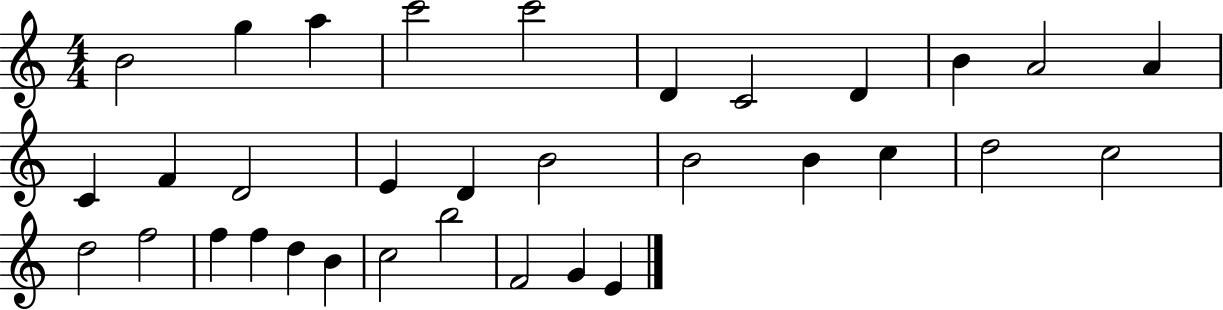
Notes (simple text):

B4/h G5/q A5/q C6/h C6/h D4/q C4/h D4/q B4/q A4/h A4/q C4/q F4/q D4/h E4/q D4/q B4/h B4/h B4/q C5/q D5/h C5/h D5/h F5/h F5/q F5/q D5/q B4/q C5/h B5/h F4/h G4/q E4/q